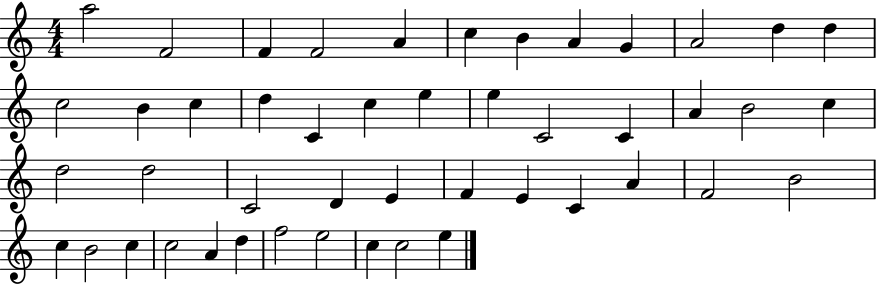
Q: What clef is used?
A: treble